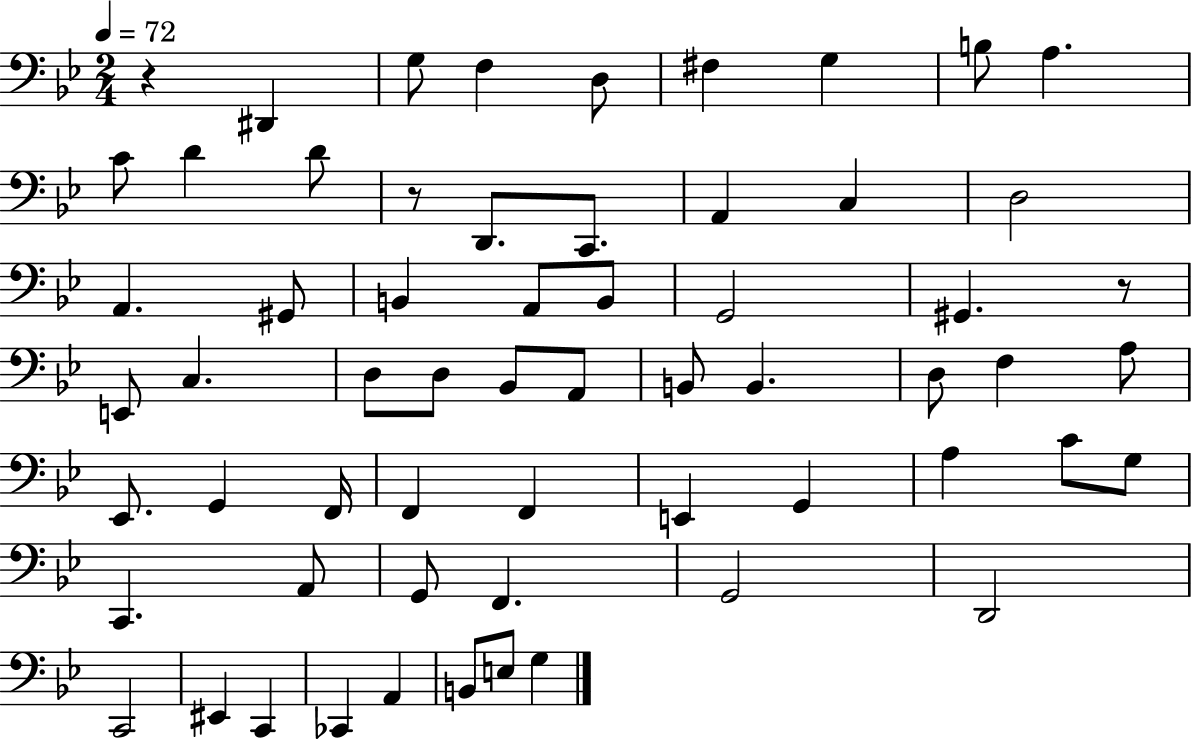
X:1
T:
M:2/4
L:1/8
Q:1/4=72
K:Bb clef=bass
z2 ^D,,2 | G, F,2 D, | ^F,2 G,2 | =B, A,3 |
C D2 D | z D,,3/2 C,,3/2 | A,,2 C,2 | D,4 |
A,,3 ^G,, | =B,,2 A,, =B,, | G,,4 | ^G,,3 z |
=E,, C,3 | D, D, B,, A,, | =B,, =B,,3 | D, F,2 A, |
E,,3/2 G,,2 F,,/2 | F,,2 F,,2 | =E,,2 G,,2 | A,2 C G, |
C,,3 A,, | G,, F,,3 | G,,4 | D,,4 |
C,,4 | ^E,,2 C,,2 | _C,,2 A,,2 | =B,, =E, G,2 |]